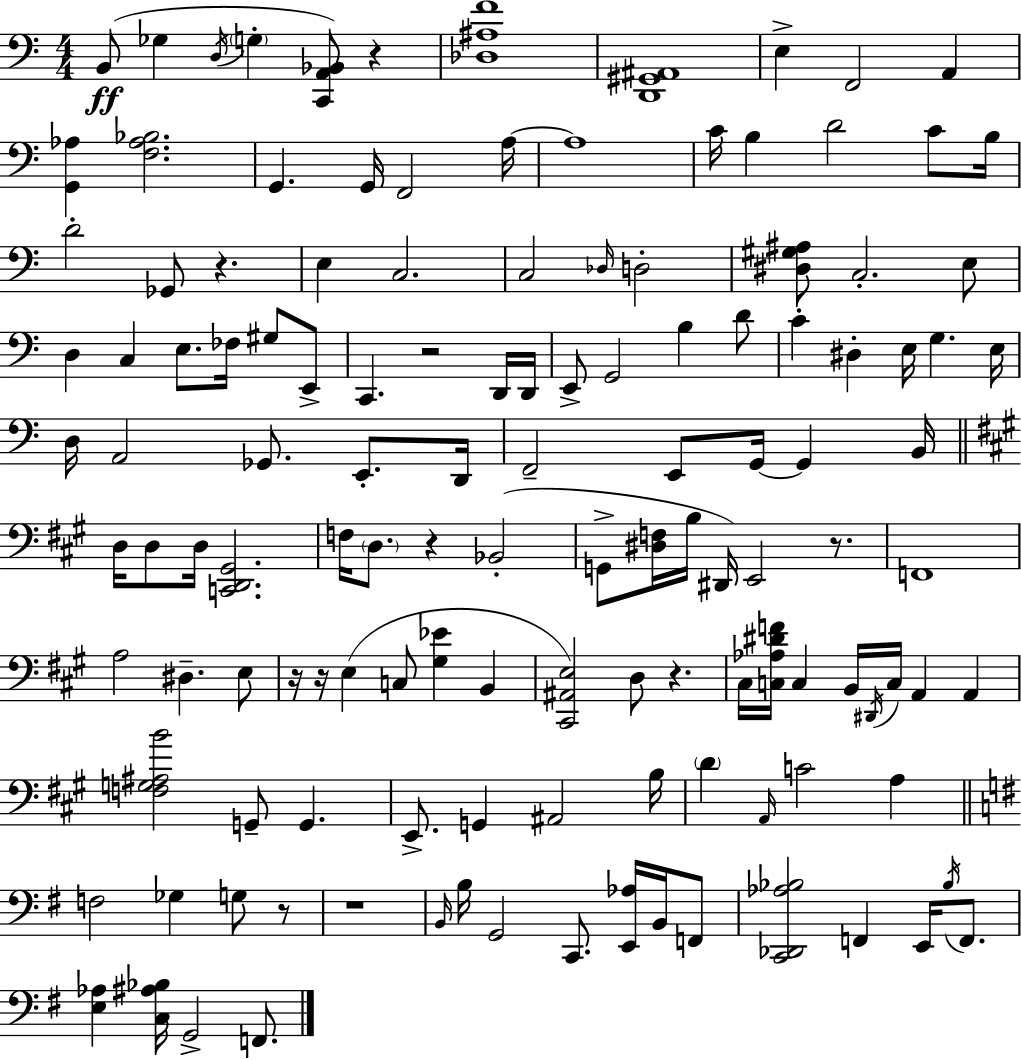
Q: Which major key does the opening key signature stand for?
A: C major